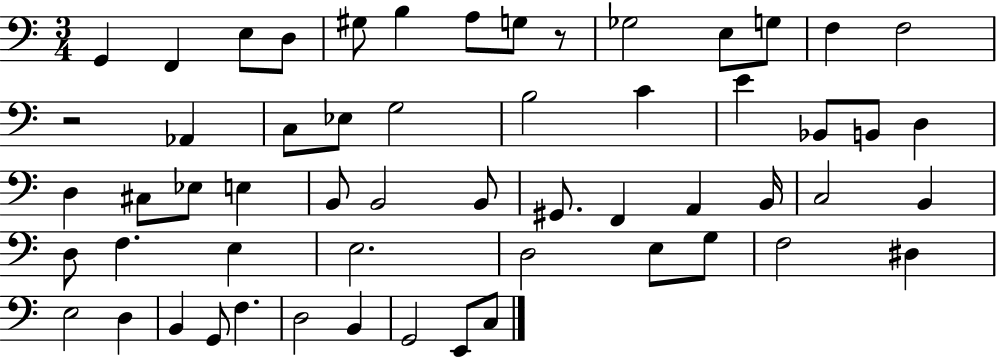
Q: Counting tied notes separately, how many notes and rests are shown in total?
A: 57